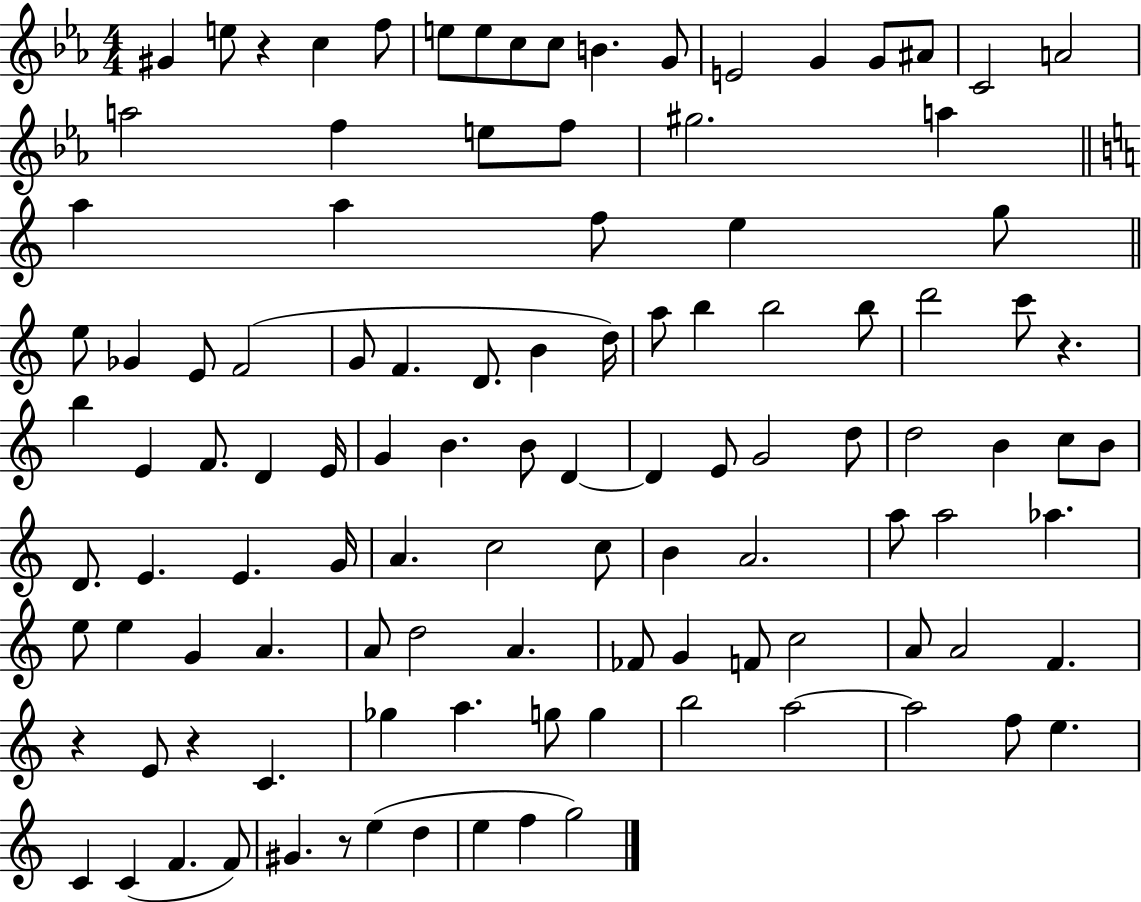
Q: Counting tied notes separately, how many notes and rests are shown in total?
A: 111